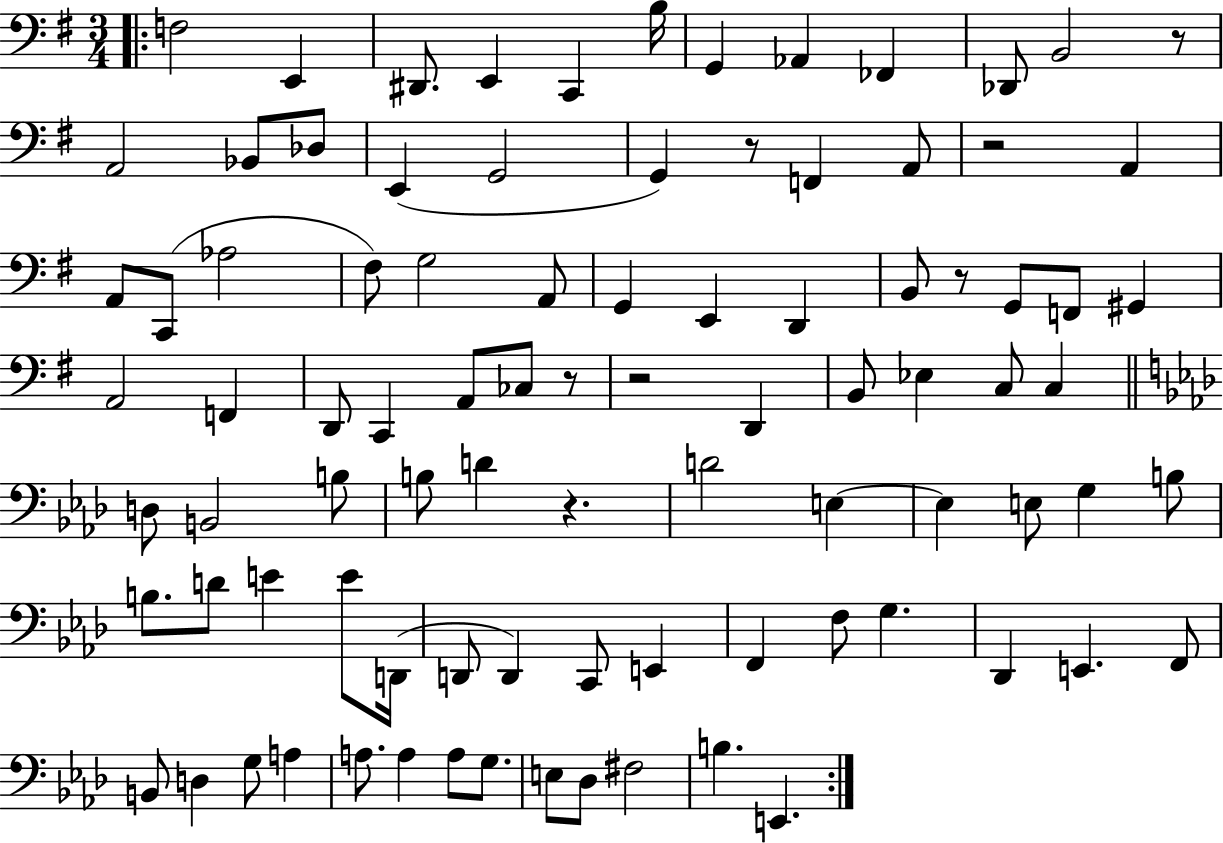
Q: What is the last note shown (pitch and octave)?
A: E2